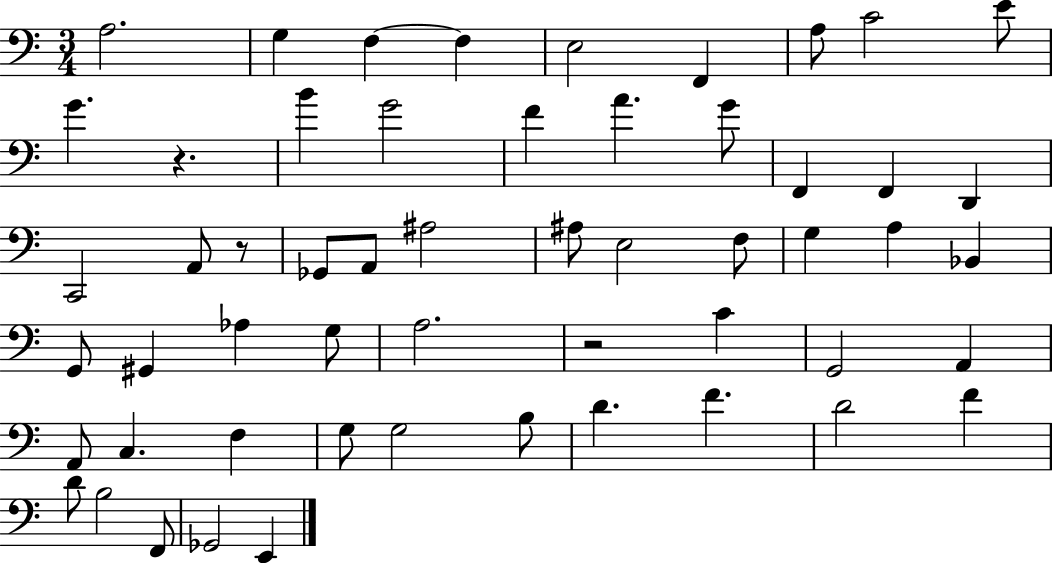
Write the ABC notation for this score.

X:1
T:
M:3/4
L:1/8
K:C clef=bass
A,6 | G,2 F,2- F,2 | E,4 F,,2 | A, C4 E |
G3 z3 | B2 G4 | F2 A3 G | F,,2 F,,2 D,,2 |
C,,4 A,, z | _G,, A,, ^A,4 | ^A, E,4 F, | G,2 A,2 _B,,2 |
G,, ^G,,2 _A,2 =G, | A,6 | z4 C2 | G,,4 A,,2 |
A,, C,3 F,2 | G, G,4 B, | D3 F3 | D4 F2 |
D B,4 F,, | _G,,4 E,,2 |]